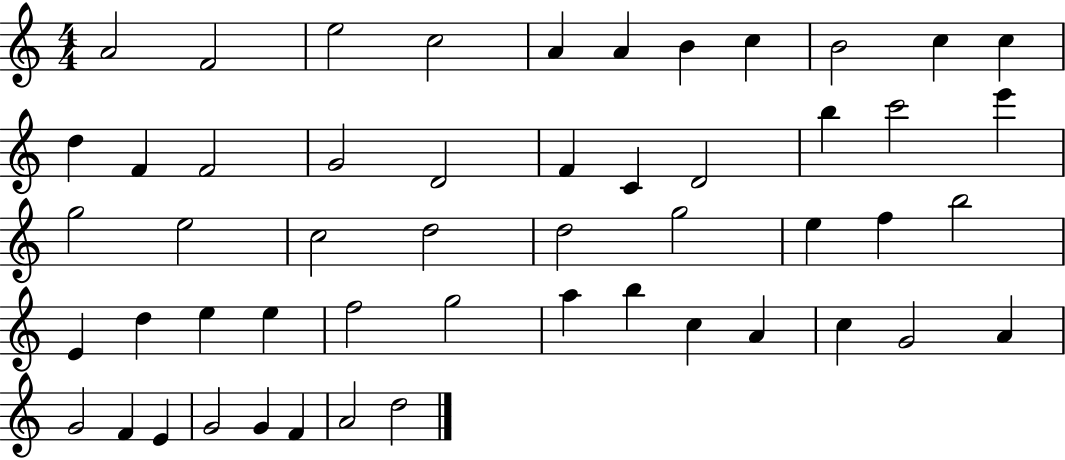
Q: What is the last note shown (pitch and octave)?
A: D5